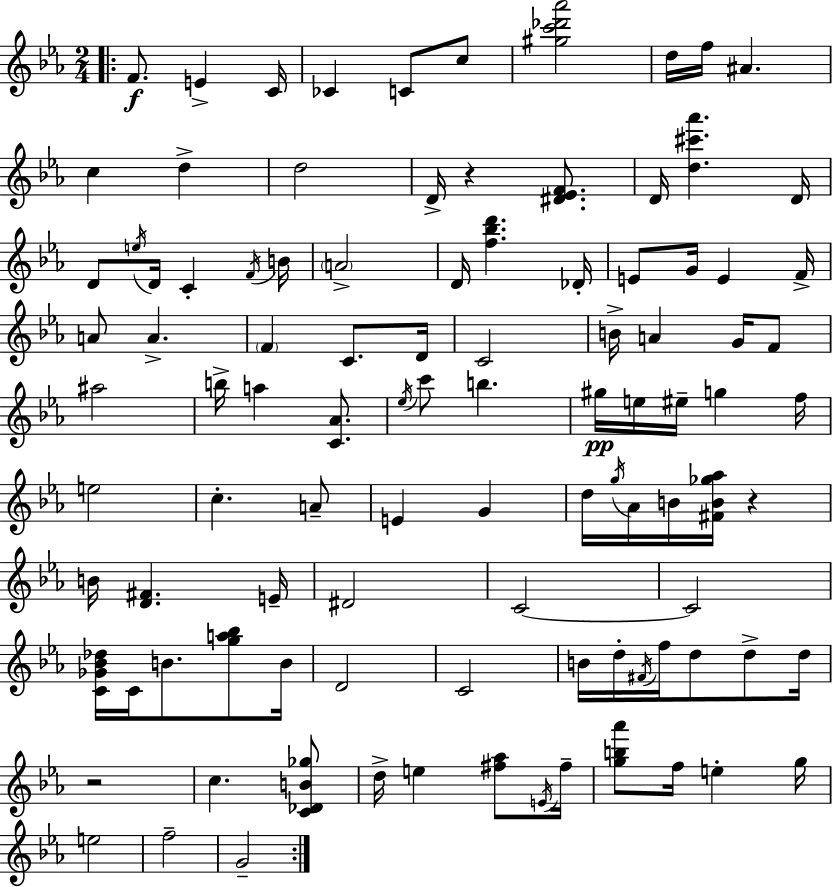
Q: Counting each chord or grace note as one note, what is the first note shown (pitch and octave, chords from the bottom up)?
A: F4